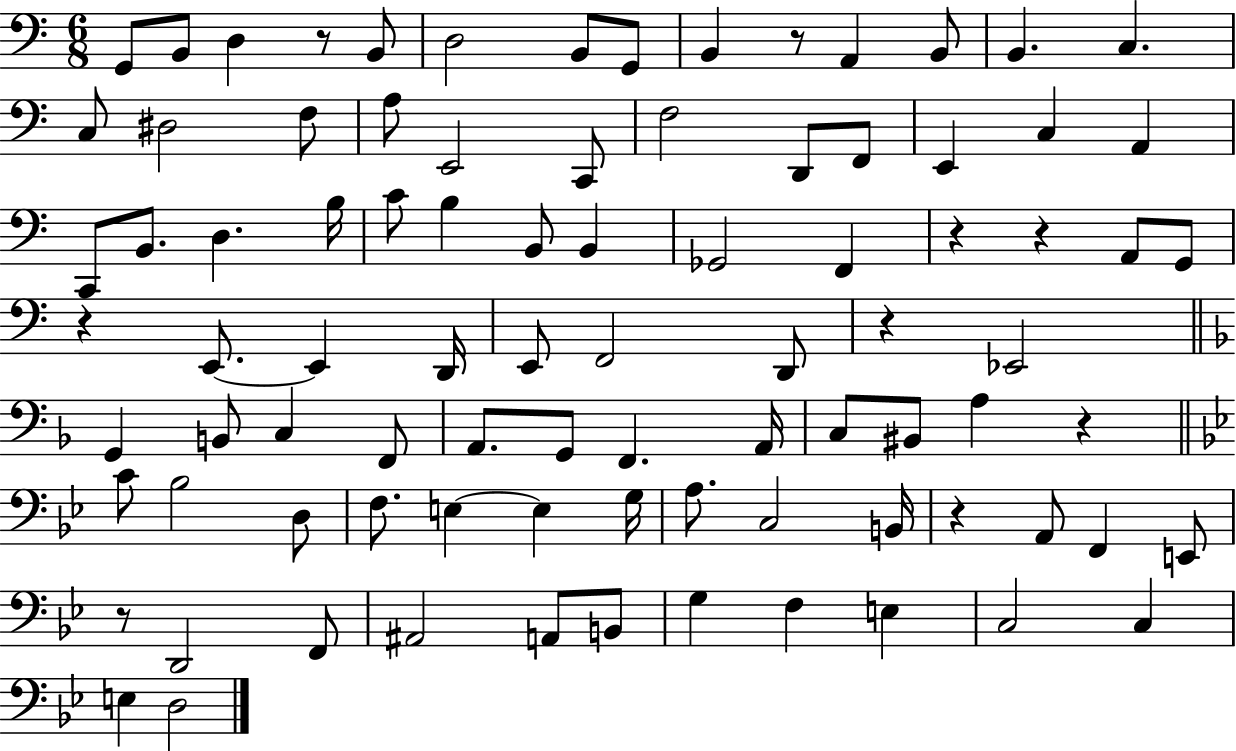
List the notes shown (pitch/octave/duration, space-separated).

G2/e B2/e D3/q R/e B2/e D3/h B2/e G2/e B2/q R/e A2/q B2/e B2/q. C3/q. C3/e D#3/h F3/e A3/e E2/h C2/e F3/h D2/e F2/e E2/q C3/q A2/q C2/e B2/e. D3/q. B3/s C4/e B3/q B2/e B2/q Gb2/h F2/q R/q R/q A2/e G2/e R/q E2/e. E2/q D2/s E2/e F2/h D2/e R/q Eb2/h G2/q B2/e C3/q F2/e A2/e. G2/e F2/q. A2/s C3/e B#2/e A3/q R/q C4/e Bb3/h D3/e F3/e. E3/q E3/q G3/s A3/e. C3/h B2/s R/q A2/e F2/q E2/e R/e D2/h F2/e A#2/h A2/e B2/e G3/q F3/q E3/q C3/h C3/q E3/q D3/h